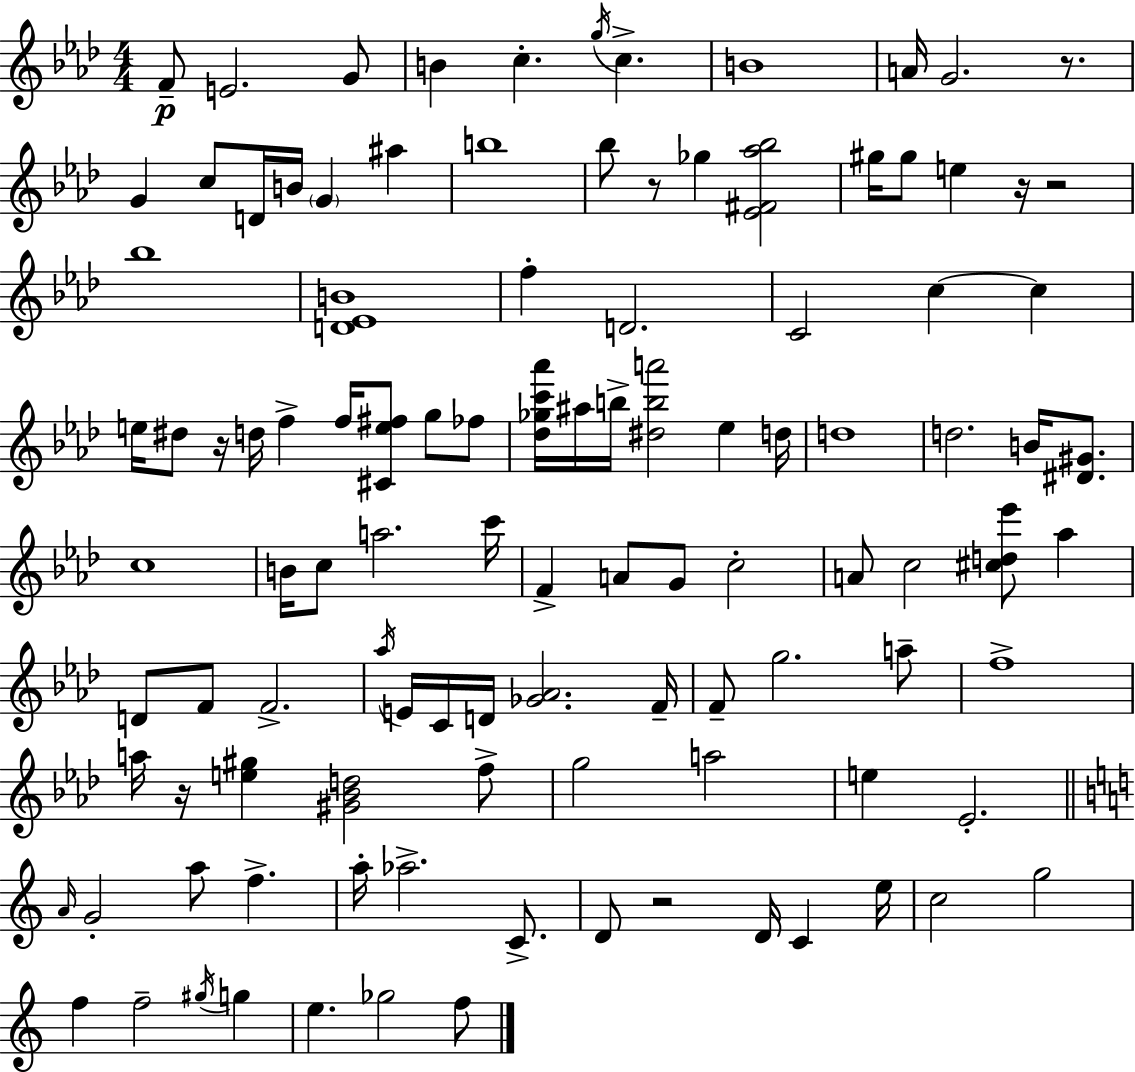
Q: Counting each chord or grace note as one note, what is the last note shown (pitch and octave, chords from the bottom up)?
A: F5